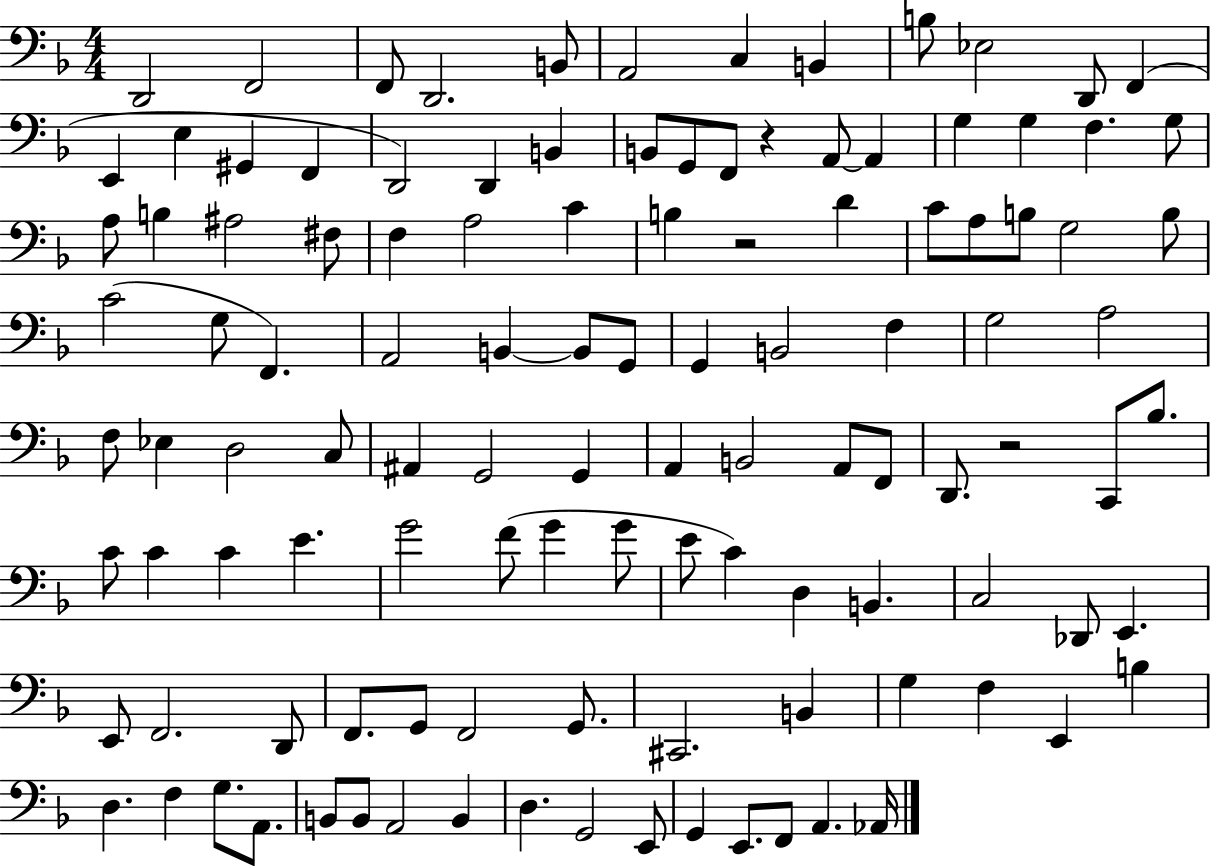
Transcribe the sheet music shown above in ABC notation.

X:1
T:
M:4/4
L:1/8
K:F clef=bass
D,,4 F,,4 | F,, D,,6 =B,, | A,,4 C,2 =B,,2 | =B, _E,4 D,, (F,,2 |
E,,2 E,2 ^G,,2 F,,2 | D,,4) D,,2 =B,,2 | =B,, G,, F,, z2 A,,- A,,2 | G,2 G,2 F,3 G, |
A, =B,2 ^A,4 ^F, | F,2 A,4 C2 | =B,2 z4 D2 | C A, =B, G,4 =B, |
(C4 G, F,,3) | A,,4 =B,,2- =B,, G,, | G,,2 =B,,4 F,2 | G,4 A,4 |
F, _E,2 D,4 C, | ^A,,2 G,,4 G,,2 | A,,2 =B,,4 A,, F,, | D,,3/2 z4 C,, B,3/2 |
C C2 C2 E3 | G4 (F G2 G | E C2) D,2 =B,,3 | C,4 _D,, E,,3 |
E,, F,,6 D,, | F,,3/2 G,, F,,4 G,,3/2 | ^C,,6 =B,,2 | G,2 F,2 E,,2 =B,2 |
D,3 F,2 G,3/2 A,,3/2 | =B,, =B,, A,,4 =B,,2 | D,3 G,,4 E,, | G,,2 E,,3/2 F,, A,,3 _A,,/2 |]